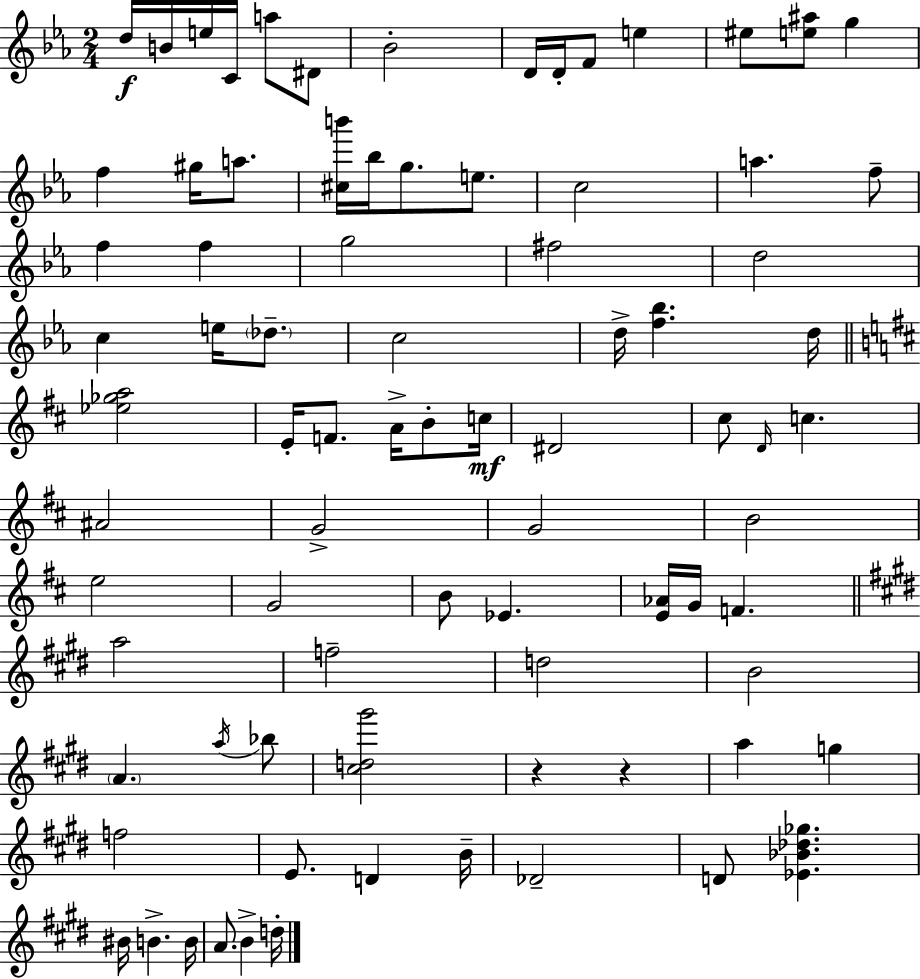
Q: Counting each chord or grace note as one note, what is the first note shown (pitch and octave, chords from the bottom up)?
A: D5